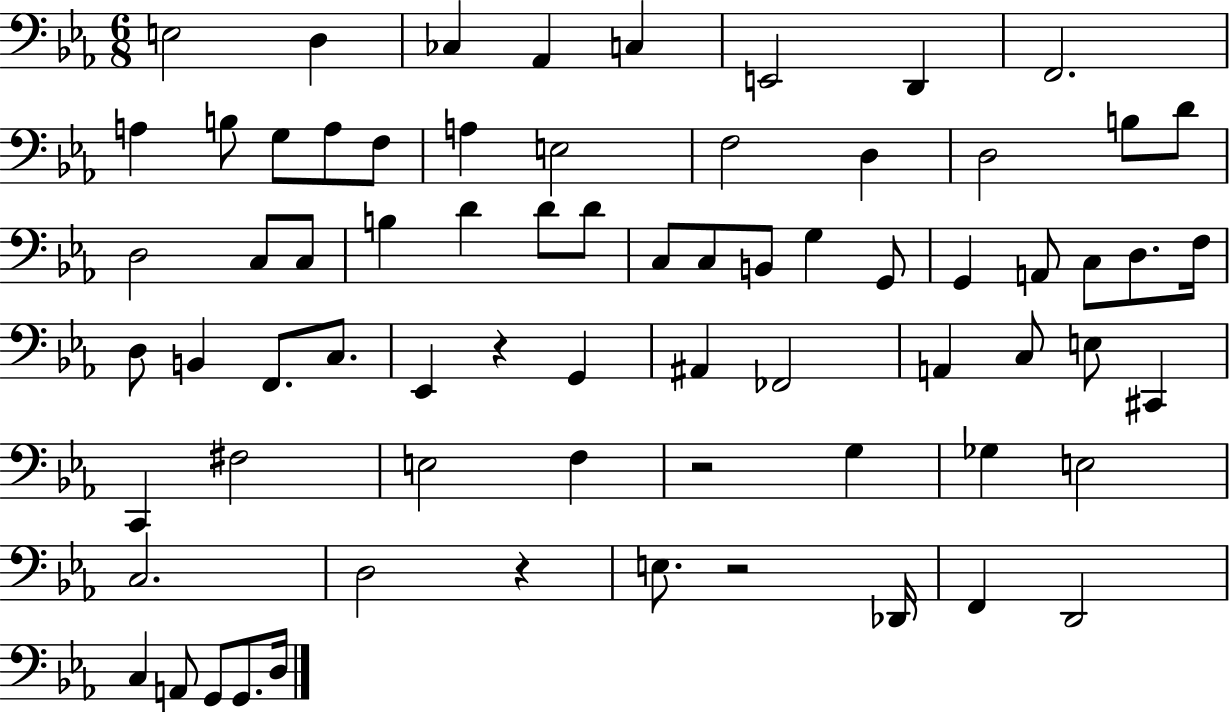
E3/h D3/q Cb3/q Ab2/q C3/q E2/h D2/q F2/h. A3/q B3/e G3/e A3/e F3/e A3/q E3/h F3/h D3/q D3/h B3/e D4/e D3/h C3/e C3/e B3/q D4/q D4/e D4/e C3/e C3/e B2/e G3/q G2/e G2/q A2/e C3/e D3/e. F3/s D3/e B2/q F2/e. C3/e. Eb2/q R/q G2/q A#2/q Fb2/h A2/q C3/e E3/e C#2/q C2/q F#3/h E3/h F3/q R/h G3/q Gb3/q E3/h C3/h. D3/h R/q E3/e. R/h Db2/s F2/q D2/h C3/q A2/e G2/e G2/e. D3/s